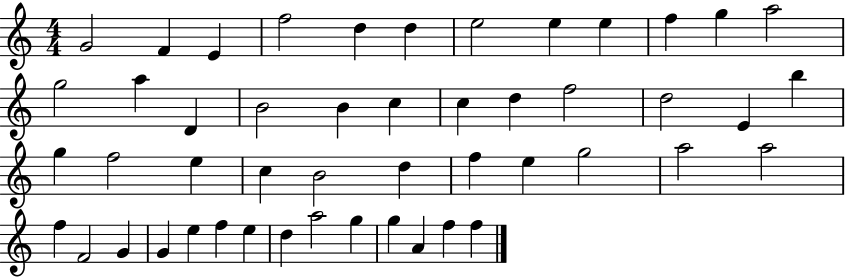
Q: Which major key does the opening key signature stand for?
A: C major